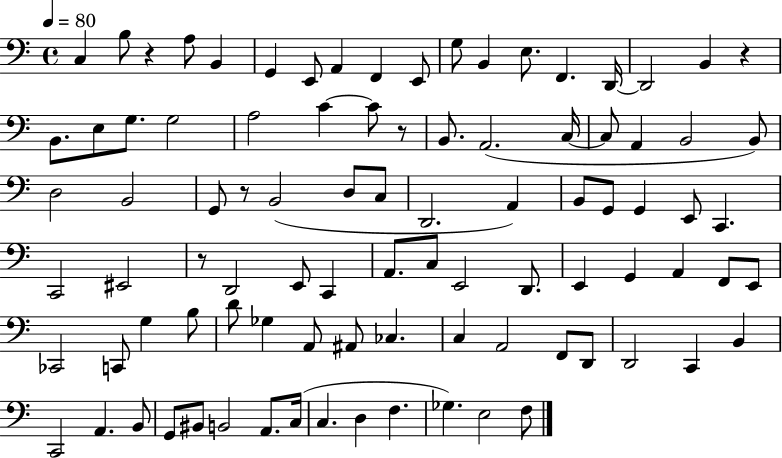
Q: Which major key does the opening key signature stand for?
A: C major